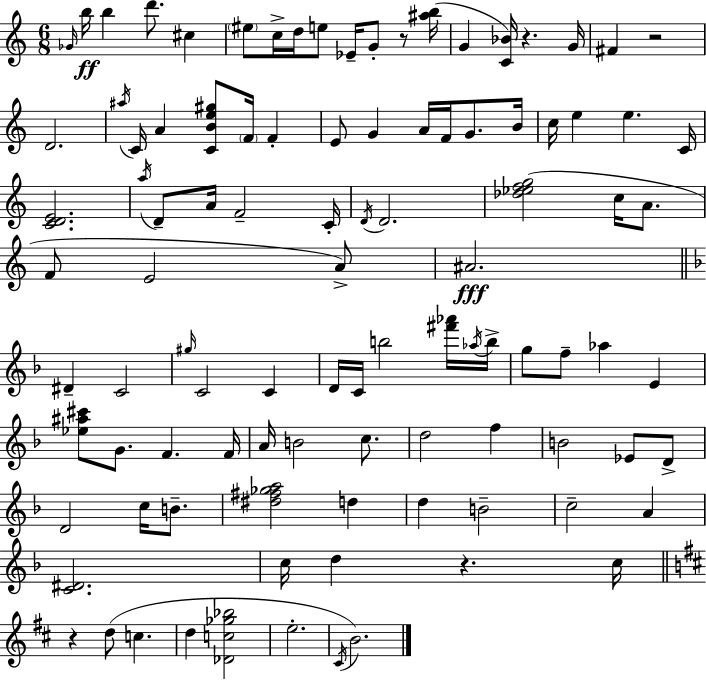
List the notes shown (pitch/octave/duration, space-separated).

{Gb4/s} B5/s B5/q D6/e. C#5/q E#5/e C5/s D5/s E5/e Eb4/s G4/e R/e [A#5,B5]/s G4/q [C4,Bb4]/s R/q. G4/s F#4/q R/h D4/h. {A#5/s} C4/s A4/q [C4,B4,E5,G#5]/e F4/s F4/q E4/e G4/q A4/s F4/s G4/e. B4/s C5/s E5/q E5/q. C4/s [C4,D4,E4]/h. {A5/s} D4/e A4/s F4/h C4/s {D4/s} D4/h. [Db5,Eb5,F5,G5]/h C5/s A4/e. F4/e E4/h A4/e A#4/h. D#4/q C4/h {G#5/s} C4/h C4/q D4/s C4/s B5/h [F#6,Ab6]/s {Ab5/s} B5/s G5/e F5/e Ab5/q E4/q [Eb5,A#5,C#6]/e G4/e. F4/q. F4/s A4/s B4/h C5/e. D5/h F5/q B4/h Eb4/e D4/e D4/h C5/s B4/e. [D#5,F#5,Gb5,A5]/h D5/q D5/q B4/h C5/h A4/q [C4,D#4]/h. C5/s D5/q R/q. C5/s R/q D5/e C5/q. D5/q [Db4,C5,Gb5,Bb5]/h E5/h. {C#4/s} B4/h.